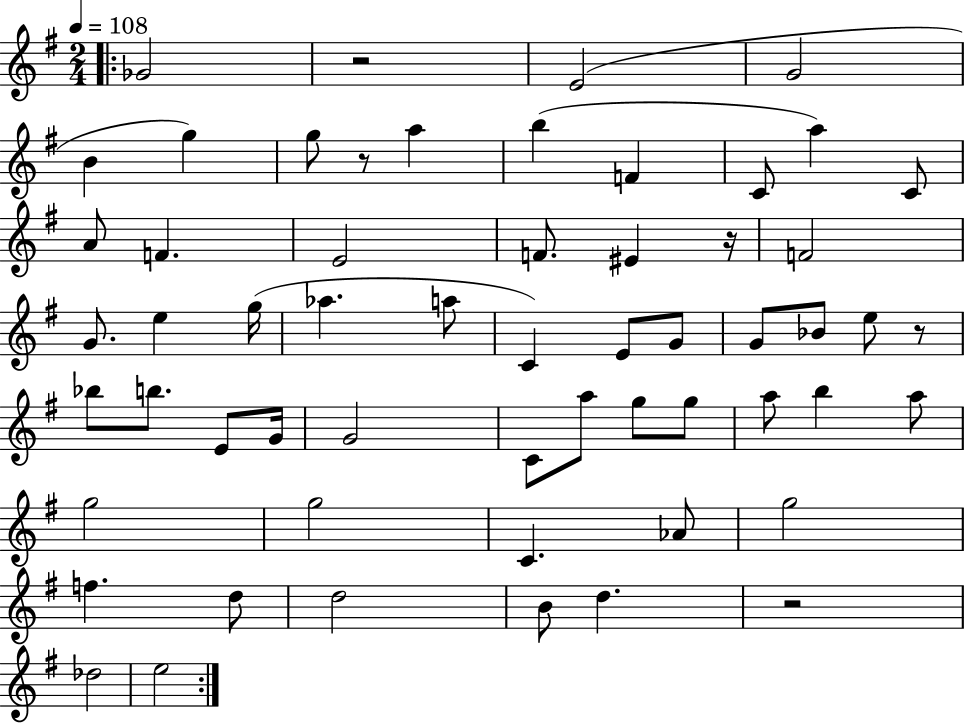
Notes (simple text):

Gb4/h R/h E4/h G4/h B4/q G5/q G5/e R/e A5/q B5/q F4/q C4/e A5/q C4/e A4/e F4/q. E4/h F4/e. E#4/q R/s F4/h G4/e. E5/q G5/s Ab5/q. A5/e C4/q E4/e G4/e G4/e Bb4/e E5/e R/e Bb5/e B5/e. E4/e G4/s G4/h C4/e A5/e G5/e G5/e A5/e B5/q A5/e G5/h G5/h C4/q. Ab4/e G5/h F5/q. D5/e D5/h B4/e D5/q. R/h Db5/h E5/h